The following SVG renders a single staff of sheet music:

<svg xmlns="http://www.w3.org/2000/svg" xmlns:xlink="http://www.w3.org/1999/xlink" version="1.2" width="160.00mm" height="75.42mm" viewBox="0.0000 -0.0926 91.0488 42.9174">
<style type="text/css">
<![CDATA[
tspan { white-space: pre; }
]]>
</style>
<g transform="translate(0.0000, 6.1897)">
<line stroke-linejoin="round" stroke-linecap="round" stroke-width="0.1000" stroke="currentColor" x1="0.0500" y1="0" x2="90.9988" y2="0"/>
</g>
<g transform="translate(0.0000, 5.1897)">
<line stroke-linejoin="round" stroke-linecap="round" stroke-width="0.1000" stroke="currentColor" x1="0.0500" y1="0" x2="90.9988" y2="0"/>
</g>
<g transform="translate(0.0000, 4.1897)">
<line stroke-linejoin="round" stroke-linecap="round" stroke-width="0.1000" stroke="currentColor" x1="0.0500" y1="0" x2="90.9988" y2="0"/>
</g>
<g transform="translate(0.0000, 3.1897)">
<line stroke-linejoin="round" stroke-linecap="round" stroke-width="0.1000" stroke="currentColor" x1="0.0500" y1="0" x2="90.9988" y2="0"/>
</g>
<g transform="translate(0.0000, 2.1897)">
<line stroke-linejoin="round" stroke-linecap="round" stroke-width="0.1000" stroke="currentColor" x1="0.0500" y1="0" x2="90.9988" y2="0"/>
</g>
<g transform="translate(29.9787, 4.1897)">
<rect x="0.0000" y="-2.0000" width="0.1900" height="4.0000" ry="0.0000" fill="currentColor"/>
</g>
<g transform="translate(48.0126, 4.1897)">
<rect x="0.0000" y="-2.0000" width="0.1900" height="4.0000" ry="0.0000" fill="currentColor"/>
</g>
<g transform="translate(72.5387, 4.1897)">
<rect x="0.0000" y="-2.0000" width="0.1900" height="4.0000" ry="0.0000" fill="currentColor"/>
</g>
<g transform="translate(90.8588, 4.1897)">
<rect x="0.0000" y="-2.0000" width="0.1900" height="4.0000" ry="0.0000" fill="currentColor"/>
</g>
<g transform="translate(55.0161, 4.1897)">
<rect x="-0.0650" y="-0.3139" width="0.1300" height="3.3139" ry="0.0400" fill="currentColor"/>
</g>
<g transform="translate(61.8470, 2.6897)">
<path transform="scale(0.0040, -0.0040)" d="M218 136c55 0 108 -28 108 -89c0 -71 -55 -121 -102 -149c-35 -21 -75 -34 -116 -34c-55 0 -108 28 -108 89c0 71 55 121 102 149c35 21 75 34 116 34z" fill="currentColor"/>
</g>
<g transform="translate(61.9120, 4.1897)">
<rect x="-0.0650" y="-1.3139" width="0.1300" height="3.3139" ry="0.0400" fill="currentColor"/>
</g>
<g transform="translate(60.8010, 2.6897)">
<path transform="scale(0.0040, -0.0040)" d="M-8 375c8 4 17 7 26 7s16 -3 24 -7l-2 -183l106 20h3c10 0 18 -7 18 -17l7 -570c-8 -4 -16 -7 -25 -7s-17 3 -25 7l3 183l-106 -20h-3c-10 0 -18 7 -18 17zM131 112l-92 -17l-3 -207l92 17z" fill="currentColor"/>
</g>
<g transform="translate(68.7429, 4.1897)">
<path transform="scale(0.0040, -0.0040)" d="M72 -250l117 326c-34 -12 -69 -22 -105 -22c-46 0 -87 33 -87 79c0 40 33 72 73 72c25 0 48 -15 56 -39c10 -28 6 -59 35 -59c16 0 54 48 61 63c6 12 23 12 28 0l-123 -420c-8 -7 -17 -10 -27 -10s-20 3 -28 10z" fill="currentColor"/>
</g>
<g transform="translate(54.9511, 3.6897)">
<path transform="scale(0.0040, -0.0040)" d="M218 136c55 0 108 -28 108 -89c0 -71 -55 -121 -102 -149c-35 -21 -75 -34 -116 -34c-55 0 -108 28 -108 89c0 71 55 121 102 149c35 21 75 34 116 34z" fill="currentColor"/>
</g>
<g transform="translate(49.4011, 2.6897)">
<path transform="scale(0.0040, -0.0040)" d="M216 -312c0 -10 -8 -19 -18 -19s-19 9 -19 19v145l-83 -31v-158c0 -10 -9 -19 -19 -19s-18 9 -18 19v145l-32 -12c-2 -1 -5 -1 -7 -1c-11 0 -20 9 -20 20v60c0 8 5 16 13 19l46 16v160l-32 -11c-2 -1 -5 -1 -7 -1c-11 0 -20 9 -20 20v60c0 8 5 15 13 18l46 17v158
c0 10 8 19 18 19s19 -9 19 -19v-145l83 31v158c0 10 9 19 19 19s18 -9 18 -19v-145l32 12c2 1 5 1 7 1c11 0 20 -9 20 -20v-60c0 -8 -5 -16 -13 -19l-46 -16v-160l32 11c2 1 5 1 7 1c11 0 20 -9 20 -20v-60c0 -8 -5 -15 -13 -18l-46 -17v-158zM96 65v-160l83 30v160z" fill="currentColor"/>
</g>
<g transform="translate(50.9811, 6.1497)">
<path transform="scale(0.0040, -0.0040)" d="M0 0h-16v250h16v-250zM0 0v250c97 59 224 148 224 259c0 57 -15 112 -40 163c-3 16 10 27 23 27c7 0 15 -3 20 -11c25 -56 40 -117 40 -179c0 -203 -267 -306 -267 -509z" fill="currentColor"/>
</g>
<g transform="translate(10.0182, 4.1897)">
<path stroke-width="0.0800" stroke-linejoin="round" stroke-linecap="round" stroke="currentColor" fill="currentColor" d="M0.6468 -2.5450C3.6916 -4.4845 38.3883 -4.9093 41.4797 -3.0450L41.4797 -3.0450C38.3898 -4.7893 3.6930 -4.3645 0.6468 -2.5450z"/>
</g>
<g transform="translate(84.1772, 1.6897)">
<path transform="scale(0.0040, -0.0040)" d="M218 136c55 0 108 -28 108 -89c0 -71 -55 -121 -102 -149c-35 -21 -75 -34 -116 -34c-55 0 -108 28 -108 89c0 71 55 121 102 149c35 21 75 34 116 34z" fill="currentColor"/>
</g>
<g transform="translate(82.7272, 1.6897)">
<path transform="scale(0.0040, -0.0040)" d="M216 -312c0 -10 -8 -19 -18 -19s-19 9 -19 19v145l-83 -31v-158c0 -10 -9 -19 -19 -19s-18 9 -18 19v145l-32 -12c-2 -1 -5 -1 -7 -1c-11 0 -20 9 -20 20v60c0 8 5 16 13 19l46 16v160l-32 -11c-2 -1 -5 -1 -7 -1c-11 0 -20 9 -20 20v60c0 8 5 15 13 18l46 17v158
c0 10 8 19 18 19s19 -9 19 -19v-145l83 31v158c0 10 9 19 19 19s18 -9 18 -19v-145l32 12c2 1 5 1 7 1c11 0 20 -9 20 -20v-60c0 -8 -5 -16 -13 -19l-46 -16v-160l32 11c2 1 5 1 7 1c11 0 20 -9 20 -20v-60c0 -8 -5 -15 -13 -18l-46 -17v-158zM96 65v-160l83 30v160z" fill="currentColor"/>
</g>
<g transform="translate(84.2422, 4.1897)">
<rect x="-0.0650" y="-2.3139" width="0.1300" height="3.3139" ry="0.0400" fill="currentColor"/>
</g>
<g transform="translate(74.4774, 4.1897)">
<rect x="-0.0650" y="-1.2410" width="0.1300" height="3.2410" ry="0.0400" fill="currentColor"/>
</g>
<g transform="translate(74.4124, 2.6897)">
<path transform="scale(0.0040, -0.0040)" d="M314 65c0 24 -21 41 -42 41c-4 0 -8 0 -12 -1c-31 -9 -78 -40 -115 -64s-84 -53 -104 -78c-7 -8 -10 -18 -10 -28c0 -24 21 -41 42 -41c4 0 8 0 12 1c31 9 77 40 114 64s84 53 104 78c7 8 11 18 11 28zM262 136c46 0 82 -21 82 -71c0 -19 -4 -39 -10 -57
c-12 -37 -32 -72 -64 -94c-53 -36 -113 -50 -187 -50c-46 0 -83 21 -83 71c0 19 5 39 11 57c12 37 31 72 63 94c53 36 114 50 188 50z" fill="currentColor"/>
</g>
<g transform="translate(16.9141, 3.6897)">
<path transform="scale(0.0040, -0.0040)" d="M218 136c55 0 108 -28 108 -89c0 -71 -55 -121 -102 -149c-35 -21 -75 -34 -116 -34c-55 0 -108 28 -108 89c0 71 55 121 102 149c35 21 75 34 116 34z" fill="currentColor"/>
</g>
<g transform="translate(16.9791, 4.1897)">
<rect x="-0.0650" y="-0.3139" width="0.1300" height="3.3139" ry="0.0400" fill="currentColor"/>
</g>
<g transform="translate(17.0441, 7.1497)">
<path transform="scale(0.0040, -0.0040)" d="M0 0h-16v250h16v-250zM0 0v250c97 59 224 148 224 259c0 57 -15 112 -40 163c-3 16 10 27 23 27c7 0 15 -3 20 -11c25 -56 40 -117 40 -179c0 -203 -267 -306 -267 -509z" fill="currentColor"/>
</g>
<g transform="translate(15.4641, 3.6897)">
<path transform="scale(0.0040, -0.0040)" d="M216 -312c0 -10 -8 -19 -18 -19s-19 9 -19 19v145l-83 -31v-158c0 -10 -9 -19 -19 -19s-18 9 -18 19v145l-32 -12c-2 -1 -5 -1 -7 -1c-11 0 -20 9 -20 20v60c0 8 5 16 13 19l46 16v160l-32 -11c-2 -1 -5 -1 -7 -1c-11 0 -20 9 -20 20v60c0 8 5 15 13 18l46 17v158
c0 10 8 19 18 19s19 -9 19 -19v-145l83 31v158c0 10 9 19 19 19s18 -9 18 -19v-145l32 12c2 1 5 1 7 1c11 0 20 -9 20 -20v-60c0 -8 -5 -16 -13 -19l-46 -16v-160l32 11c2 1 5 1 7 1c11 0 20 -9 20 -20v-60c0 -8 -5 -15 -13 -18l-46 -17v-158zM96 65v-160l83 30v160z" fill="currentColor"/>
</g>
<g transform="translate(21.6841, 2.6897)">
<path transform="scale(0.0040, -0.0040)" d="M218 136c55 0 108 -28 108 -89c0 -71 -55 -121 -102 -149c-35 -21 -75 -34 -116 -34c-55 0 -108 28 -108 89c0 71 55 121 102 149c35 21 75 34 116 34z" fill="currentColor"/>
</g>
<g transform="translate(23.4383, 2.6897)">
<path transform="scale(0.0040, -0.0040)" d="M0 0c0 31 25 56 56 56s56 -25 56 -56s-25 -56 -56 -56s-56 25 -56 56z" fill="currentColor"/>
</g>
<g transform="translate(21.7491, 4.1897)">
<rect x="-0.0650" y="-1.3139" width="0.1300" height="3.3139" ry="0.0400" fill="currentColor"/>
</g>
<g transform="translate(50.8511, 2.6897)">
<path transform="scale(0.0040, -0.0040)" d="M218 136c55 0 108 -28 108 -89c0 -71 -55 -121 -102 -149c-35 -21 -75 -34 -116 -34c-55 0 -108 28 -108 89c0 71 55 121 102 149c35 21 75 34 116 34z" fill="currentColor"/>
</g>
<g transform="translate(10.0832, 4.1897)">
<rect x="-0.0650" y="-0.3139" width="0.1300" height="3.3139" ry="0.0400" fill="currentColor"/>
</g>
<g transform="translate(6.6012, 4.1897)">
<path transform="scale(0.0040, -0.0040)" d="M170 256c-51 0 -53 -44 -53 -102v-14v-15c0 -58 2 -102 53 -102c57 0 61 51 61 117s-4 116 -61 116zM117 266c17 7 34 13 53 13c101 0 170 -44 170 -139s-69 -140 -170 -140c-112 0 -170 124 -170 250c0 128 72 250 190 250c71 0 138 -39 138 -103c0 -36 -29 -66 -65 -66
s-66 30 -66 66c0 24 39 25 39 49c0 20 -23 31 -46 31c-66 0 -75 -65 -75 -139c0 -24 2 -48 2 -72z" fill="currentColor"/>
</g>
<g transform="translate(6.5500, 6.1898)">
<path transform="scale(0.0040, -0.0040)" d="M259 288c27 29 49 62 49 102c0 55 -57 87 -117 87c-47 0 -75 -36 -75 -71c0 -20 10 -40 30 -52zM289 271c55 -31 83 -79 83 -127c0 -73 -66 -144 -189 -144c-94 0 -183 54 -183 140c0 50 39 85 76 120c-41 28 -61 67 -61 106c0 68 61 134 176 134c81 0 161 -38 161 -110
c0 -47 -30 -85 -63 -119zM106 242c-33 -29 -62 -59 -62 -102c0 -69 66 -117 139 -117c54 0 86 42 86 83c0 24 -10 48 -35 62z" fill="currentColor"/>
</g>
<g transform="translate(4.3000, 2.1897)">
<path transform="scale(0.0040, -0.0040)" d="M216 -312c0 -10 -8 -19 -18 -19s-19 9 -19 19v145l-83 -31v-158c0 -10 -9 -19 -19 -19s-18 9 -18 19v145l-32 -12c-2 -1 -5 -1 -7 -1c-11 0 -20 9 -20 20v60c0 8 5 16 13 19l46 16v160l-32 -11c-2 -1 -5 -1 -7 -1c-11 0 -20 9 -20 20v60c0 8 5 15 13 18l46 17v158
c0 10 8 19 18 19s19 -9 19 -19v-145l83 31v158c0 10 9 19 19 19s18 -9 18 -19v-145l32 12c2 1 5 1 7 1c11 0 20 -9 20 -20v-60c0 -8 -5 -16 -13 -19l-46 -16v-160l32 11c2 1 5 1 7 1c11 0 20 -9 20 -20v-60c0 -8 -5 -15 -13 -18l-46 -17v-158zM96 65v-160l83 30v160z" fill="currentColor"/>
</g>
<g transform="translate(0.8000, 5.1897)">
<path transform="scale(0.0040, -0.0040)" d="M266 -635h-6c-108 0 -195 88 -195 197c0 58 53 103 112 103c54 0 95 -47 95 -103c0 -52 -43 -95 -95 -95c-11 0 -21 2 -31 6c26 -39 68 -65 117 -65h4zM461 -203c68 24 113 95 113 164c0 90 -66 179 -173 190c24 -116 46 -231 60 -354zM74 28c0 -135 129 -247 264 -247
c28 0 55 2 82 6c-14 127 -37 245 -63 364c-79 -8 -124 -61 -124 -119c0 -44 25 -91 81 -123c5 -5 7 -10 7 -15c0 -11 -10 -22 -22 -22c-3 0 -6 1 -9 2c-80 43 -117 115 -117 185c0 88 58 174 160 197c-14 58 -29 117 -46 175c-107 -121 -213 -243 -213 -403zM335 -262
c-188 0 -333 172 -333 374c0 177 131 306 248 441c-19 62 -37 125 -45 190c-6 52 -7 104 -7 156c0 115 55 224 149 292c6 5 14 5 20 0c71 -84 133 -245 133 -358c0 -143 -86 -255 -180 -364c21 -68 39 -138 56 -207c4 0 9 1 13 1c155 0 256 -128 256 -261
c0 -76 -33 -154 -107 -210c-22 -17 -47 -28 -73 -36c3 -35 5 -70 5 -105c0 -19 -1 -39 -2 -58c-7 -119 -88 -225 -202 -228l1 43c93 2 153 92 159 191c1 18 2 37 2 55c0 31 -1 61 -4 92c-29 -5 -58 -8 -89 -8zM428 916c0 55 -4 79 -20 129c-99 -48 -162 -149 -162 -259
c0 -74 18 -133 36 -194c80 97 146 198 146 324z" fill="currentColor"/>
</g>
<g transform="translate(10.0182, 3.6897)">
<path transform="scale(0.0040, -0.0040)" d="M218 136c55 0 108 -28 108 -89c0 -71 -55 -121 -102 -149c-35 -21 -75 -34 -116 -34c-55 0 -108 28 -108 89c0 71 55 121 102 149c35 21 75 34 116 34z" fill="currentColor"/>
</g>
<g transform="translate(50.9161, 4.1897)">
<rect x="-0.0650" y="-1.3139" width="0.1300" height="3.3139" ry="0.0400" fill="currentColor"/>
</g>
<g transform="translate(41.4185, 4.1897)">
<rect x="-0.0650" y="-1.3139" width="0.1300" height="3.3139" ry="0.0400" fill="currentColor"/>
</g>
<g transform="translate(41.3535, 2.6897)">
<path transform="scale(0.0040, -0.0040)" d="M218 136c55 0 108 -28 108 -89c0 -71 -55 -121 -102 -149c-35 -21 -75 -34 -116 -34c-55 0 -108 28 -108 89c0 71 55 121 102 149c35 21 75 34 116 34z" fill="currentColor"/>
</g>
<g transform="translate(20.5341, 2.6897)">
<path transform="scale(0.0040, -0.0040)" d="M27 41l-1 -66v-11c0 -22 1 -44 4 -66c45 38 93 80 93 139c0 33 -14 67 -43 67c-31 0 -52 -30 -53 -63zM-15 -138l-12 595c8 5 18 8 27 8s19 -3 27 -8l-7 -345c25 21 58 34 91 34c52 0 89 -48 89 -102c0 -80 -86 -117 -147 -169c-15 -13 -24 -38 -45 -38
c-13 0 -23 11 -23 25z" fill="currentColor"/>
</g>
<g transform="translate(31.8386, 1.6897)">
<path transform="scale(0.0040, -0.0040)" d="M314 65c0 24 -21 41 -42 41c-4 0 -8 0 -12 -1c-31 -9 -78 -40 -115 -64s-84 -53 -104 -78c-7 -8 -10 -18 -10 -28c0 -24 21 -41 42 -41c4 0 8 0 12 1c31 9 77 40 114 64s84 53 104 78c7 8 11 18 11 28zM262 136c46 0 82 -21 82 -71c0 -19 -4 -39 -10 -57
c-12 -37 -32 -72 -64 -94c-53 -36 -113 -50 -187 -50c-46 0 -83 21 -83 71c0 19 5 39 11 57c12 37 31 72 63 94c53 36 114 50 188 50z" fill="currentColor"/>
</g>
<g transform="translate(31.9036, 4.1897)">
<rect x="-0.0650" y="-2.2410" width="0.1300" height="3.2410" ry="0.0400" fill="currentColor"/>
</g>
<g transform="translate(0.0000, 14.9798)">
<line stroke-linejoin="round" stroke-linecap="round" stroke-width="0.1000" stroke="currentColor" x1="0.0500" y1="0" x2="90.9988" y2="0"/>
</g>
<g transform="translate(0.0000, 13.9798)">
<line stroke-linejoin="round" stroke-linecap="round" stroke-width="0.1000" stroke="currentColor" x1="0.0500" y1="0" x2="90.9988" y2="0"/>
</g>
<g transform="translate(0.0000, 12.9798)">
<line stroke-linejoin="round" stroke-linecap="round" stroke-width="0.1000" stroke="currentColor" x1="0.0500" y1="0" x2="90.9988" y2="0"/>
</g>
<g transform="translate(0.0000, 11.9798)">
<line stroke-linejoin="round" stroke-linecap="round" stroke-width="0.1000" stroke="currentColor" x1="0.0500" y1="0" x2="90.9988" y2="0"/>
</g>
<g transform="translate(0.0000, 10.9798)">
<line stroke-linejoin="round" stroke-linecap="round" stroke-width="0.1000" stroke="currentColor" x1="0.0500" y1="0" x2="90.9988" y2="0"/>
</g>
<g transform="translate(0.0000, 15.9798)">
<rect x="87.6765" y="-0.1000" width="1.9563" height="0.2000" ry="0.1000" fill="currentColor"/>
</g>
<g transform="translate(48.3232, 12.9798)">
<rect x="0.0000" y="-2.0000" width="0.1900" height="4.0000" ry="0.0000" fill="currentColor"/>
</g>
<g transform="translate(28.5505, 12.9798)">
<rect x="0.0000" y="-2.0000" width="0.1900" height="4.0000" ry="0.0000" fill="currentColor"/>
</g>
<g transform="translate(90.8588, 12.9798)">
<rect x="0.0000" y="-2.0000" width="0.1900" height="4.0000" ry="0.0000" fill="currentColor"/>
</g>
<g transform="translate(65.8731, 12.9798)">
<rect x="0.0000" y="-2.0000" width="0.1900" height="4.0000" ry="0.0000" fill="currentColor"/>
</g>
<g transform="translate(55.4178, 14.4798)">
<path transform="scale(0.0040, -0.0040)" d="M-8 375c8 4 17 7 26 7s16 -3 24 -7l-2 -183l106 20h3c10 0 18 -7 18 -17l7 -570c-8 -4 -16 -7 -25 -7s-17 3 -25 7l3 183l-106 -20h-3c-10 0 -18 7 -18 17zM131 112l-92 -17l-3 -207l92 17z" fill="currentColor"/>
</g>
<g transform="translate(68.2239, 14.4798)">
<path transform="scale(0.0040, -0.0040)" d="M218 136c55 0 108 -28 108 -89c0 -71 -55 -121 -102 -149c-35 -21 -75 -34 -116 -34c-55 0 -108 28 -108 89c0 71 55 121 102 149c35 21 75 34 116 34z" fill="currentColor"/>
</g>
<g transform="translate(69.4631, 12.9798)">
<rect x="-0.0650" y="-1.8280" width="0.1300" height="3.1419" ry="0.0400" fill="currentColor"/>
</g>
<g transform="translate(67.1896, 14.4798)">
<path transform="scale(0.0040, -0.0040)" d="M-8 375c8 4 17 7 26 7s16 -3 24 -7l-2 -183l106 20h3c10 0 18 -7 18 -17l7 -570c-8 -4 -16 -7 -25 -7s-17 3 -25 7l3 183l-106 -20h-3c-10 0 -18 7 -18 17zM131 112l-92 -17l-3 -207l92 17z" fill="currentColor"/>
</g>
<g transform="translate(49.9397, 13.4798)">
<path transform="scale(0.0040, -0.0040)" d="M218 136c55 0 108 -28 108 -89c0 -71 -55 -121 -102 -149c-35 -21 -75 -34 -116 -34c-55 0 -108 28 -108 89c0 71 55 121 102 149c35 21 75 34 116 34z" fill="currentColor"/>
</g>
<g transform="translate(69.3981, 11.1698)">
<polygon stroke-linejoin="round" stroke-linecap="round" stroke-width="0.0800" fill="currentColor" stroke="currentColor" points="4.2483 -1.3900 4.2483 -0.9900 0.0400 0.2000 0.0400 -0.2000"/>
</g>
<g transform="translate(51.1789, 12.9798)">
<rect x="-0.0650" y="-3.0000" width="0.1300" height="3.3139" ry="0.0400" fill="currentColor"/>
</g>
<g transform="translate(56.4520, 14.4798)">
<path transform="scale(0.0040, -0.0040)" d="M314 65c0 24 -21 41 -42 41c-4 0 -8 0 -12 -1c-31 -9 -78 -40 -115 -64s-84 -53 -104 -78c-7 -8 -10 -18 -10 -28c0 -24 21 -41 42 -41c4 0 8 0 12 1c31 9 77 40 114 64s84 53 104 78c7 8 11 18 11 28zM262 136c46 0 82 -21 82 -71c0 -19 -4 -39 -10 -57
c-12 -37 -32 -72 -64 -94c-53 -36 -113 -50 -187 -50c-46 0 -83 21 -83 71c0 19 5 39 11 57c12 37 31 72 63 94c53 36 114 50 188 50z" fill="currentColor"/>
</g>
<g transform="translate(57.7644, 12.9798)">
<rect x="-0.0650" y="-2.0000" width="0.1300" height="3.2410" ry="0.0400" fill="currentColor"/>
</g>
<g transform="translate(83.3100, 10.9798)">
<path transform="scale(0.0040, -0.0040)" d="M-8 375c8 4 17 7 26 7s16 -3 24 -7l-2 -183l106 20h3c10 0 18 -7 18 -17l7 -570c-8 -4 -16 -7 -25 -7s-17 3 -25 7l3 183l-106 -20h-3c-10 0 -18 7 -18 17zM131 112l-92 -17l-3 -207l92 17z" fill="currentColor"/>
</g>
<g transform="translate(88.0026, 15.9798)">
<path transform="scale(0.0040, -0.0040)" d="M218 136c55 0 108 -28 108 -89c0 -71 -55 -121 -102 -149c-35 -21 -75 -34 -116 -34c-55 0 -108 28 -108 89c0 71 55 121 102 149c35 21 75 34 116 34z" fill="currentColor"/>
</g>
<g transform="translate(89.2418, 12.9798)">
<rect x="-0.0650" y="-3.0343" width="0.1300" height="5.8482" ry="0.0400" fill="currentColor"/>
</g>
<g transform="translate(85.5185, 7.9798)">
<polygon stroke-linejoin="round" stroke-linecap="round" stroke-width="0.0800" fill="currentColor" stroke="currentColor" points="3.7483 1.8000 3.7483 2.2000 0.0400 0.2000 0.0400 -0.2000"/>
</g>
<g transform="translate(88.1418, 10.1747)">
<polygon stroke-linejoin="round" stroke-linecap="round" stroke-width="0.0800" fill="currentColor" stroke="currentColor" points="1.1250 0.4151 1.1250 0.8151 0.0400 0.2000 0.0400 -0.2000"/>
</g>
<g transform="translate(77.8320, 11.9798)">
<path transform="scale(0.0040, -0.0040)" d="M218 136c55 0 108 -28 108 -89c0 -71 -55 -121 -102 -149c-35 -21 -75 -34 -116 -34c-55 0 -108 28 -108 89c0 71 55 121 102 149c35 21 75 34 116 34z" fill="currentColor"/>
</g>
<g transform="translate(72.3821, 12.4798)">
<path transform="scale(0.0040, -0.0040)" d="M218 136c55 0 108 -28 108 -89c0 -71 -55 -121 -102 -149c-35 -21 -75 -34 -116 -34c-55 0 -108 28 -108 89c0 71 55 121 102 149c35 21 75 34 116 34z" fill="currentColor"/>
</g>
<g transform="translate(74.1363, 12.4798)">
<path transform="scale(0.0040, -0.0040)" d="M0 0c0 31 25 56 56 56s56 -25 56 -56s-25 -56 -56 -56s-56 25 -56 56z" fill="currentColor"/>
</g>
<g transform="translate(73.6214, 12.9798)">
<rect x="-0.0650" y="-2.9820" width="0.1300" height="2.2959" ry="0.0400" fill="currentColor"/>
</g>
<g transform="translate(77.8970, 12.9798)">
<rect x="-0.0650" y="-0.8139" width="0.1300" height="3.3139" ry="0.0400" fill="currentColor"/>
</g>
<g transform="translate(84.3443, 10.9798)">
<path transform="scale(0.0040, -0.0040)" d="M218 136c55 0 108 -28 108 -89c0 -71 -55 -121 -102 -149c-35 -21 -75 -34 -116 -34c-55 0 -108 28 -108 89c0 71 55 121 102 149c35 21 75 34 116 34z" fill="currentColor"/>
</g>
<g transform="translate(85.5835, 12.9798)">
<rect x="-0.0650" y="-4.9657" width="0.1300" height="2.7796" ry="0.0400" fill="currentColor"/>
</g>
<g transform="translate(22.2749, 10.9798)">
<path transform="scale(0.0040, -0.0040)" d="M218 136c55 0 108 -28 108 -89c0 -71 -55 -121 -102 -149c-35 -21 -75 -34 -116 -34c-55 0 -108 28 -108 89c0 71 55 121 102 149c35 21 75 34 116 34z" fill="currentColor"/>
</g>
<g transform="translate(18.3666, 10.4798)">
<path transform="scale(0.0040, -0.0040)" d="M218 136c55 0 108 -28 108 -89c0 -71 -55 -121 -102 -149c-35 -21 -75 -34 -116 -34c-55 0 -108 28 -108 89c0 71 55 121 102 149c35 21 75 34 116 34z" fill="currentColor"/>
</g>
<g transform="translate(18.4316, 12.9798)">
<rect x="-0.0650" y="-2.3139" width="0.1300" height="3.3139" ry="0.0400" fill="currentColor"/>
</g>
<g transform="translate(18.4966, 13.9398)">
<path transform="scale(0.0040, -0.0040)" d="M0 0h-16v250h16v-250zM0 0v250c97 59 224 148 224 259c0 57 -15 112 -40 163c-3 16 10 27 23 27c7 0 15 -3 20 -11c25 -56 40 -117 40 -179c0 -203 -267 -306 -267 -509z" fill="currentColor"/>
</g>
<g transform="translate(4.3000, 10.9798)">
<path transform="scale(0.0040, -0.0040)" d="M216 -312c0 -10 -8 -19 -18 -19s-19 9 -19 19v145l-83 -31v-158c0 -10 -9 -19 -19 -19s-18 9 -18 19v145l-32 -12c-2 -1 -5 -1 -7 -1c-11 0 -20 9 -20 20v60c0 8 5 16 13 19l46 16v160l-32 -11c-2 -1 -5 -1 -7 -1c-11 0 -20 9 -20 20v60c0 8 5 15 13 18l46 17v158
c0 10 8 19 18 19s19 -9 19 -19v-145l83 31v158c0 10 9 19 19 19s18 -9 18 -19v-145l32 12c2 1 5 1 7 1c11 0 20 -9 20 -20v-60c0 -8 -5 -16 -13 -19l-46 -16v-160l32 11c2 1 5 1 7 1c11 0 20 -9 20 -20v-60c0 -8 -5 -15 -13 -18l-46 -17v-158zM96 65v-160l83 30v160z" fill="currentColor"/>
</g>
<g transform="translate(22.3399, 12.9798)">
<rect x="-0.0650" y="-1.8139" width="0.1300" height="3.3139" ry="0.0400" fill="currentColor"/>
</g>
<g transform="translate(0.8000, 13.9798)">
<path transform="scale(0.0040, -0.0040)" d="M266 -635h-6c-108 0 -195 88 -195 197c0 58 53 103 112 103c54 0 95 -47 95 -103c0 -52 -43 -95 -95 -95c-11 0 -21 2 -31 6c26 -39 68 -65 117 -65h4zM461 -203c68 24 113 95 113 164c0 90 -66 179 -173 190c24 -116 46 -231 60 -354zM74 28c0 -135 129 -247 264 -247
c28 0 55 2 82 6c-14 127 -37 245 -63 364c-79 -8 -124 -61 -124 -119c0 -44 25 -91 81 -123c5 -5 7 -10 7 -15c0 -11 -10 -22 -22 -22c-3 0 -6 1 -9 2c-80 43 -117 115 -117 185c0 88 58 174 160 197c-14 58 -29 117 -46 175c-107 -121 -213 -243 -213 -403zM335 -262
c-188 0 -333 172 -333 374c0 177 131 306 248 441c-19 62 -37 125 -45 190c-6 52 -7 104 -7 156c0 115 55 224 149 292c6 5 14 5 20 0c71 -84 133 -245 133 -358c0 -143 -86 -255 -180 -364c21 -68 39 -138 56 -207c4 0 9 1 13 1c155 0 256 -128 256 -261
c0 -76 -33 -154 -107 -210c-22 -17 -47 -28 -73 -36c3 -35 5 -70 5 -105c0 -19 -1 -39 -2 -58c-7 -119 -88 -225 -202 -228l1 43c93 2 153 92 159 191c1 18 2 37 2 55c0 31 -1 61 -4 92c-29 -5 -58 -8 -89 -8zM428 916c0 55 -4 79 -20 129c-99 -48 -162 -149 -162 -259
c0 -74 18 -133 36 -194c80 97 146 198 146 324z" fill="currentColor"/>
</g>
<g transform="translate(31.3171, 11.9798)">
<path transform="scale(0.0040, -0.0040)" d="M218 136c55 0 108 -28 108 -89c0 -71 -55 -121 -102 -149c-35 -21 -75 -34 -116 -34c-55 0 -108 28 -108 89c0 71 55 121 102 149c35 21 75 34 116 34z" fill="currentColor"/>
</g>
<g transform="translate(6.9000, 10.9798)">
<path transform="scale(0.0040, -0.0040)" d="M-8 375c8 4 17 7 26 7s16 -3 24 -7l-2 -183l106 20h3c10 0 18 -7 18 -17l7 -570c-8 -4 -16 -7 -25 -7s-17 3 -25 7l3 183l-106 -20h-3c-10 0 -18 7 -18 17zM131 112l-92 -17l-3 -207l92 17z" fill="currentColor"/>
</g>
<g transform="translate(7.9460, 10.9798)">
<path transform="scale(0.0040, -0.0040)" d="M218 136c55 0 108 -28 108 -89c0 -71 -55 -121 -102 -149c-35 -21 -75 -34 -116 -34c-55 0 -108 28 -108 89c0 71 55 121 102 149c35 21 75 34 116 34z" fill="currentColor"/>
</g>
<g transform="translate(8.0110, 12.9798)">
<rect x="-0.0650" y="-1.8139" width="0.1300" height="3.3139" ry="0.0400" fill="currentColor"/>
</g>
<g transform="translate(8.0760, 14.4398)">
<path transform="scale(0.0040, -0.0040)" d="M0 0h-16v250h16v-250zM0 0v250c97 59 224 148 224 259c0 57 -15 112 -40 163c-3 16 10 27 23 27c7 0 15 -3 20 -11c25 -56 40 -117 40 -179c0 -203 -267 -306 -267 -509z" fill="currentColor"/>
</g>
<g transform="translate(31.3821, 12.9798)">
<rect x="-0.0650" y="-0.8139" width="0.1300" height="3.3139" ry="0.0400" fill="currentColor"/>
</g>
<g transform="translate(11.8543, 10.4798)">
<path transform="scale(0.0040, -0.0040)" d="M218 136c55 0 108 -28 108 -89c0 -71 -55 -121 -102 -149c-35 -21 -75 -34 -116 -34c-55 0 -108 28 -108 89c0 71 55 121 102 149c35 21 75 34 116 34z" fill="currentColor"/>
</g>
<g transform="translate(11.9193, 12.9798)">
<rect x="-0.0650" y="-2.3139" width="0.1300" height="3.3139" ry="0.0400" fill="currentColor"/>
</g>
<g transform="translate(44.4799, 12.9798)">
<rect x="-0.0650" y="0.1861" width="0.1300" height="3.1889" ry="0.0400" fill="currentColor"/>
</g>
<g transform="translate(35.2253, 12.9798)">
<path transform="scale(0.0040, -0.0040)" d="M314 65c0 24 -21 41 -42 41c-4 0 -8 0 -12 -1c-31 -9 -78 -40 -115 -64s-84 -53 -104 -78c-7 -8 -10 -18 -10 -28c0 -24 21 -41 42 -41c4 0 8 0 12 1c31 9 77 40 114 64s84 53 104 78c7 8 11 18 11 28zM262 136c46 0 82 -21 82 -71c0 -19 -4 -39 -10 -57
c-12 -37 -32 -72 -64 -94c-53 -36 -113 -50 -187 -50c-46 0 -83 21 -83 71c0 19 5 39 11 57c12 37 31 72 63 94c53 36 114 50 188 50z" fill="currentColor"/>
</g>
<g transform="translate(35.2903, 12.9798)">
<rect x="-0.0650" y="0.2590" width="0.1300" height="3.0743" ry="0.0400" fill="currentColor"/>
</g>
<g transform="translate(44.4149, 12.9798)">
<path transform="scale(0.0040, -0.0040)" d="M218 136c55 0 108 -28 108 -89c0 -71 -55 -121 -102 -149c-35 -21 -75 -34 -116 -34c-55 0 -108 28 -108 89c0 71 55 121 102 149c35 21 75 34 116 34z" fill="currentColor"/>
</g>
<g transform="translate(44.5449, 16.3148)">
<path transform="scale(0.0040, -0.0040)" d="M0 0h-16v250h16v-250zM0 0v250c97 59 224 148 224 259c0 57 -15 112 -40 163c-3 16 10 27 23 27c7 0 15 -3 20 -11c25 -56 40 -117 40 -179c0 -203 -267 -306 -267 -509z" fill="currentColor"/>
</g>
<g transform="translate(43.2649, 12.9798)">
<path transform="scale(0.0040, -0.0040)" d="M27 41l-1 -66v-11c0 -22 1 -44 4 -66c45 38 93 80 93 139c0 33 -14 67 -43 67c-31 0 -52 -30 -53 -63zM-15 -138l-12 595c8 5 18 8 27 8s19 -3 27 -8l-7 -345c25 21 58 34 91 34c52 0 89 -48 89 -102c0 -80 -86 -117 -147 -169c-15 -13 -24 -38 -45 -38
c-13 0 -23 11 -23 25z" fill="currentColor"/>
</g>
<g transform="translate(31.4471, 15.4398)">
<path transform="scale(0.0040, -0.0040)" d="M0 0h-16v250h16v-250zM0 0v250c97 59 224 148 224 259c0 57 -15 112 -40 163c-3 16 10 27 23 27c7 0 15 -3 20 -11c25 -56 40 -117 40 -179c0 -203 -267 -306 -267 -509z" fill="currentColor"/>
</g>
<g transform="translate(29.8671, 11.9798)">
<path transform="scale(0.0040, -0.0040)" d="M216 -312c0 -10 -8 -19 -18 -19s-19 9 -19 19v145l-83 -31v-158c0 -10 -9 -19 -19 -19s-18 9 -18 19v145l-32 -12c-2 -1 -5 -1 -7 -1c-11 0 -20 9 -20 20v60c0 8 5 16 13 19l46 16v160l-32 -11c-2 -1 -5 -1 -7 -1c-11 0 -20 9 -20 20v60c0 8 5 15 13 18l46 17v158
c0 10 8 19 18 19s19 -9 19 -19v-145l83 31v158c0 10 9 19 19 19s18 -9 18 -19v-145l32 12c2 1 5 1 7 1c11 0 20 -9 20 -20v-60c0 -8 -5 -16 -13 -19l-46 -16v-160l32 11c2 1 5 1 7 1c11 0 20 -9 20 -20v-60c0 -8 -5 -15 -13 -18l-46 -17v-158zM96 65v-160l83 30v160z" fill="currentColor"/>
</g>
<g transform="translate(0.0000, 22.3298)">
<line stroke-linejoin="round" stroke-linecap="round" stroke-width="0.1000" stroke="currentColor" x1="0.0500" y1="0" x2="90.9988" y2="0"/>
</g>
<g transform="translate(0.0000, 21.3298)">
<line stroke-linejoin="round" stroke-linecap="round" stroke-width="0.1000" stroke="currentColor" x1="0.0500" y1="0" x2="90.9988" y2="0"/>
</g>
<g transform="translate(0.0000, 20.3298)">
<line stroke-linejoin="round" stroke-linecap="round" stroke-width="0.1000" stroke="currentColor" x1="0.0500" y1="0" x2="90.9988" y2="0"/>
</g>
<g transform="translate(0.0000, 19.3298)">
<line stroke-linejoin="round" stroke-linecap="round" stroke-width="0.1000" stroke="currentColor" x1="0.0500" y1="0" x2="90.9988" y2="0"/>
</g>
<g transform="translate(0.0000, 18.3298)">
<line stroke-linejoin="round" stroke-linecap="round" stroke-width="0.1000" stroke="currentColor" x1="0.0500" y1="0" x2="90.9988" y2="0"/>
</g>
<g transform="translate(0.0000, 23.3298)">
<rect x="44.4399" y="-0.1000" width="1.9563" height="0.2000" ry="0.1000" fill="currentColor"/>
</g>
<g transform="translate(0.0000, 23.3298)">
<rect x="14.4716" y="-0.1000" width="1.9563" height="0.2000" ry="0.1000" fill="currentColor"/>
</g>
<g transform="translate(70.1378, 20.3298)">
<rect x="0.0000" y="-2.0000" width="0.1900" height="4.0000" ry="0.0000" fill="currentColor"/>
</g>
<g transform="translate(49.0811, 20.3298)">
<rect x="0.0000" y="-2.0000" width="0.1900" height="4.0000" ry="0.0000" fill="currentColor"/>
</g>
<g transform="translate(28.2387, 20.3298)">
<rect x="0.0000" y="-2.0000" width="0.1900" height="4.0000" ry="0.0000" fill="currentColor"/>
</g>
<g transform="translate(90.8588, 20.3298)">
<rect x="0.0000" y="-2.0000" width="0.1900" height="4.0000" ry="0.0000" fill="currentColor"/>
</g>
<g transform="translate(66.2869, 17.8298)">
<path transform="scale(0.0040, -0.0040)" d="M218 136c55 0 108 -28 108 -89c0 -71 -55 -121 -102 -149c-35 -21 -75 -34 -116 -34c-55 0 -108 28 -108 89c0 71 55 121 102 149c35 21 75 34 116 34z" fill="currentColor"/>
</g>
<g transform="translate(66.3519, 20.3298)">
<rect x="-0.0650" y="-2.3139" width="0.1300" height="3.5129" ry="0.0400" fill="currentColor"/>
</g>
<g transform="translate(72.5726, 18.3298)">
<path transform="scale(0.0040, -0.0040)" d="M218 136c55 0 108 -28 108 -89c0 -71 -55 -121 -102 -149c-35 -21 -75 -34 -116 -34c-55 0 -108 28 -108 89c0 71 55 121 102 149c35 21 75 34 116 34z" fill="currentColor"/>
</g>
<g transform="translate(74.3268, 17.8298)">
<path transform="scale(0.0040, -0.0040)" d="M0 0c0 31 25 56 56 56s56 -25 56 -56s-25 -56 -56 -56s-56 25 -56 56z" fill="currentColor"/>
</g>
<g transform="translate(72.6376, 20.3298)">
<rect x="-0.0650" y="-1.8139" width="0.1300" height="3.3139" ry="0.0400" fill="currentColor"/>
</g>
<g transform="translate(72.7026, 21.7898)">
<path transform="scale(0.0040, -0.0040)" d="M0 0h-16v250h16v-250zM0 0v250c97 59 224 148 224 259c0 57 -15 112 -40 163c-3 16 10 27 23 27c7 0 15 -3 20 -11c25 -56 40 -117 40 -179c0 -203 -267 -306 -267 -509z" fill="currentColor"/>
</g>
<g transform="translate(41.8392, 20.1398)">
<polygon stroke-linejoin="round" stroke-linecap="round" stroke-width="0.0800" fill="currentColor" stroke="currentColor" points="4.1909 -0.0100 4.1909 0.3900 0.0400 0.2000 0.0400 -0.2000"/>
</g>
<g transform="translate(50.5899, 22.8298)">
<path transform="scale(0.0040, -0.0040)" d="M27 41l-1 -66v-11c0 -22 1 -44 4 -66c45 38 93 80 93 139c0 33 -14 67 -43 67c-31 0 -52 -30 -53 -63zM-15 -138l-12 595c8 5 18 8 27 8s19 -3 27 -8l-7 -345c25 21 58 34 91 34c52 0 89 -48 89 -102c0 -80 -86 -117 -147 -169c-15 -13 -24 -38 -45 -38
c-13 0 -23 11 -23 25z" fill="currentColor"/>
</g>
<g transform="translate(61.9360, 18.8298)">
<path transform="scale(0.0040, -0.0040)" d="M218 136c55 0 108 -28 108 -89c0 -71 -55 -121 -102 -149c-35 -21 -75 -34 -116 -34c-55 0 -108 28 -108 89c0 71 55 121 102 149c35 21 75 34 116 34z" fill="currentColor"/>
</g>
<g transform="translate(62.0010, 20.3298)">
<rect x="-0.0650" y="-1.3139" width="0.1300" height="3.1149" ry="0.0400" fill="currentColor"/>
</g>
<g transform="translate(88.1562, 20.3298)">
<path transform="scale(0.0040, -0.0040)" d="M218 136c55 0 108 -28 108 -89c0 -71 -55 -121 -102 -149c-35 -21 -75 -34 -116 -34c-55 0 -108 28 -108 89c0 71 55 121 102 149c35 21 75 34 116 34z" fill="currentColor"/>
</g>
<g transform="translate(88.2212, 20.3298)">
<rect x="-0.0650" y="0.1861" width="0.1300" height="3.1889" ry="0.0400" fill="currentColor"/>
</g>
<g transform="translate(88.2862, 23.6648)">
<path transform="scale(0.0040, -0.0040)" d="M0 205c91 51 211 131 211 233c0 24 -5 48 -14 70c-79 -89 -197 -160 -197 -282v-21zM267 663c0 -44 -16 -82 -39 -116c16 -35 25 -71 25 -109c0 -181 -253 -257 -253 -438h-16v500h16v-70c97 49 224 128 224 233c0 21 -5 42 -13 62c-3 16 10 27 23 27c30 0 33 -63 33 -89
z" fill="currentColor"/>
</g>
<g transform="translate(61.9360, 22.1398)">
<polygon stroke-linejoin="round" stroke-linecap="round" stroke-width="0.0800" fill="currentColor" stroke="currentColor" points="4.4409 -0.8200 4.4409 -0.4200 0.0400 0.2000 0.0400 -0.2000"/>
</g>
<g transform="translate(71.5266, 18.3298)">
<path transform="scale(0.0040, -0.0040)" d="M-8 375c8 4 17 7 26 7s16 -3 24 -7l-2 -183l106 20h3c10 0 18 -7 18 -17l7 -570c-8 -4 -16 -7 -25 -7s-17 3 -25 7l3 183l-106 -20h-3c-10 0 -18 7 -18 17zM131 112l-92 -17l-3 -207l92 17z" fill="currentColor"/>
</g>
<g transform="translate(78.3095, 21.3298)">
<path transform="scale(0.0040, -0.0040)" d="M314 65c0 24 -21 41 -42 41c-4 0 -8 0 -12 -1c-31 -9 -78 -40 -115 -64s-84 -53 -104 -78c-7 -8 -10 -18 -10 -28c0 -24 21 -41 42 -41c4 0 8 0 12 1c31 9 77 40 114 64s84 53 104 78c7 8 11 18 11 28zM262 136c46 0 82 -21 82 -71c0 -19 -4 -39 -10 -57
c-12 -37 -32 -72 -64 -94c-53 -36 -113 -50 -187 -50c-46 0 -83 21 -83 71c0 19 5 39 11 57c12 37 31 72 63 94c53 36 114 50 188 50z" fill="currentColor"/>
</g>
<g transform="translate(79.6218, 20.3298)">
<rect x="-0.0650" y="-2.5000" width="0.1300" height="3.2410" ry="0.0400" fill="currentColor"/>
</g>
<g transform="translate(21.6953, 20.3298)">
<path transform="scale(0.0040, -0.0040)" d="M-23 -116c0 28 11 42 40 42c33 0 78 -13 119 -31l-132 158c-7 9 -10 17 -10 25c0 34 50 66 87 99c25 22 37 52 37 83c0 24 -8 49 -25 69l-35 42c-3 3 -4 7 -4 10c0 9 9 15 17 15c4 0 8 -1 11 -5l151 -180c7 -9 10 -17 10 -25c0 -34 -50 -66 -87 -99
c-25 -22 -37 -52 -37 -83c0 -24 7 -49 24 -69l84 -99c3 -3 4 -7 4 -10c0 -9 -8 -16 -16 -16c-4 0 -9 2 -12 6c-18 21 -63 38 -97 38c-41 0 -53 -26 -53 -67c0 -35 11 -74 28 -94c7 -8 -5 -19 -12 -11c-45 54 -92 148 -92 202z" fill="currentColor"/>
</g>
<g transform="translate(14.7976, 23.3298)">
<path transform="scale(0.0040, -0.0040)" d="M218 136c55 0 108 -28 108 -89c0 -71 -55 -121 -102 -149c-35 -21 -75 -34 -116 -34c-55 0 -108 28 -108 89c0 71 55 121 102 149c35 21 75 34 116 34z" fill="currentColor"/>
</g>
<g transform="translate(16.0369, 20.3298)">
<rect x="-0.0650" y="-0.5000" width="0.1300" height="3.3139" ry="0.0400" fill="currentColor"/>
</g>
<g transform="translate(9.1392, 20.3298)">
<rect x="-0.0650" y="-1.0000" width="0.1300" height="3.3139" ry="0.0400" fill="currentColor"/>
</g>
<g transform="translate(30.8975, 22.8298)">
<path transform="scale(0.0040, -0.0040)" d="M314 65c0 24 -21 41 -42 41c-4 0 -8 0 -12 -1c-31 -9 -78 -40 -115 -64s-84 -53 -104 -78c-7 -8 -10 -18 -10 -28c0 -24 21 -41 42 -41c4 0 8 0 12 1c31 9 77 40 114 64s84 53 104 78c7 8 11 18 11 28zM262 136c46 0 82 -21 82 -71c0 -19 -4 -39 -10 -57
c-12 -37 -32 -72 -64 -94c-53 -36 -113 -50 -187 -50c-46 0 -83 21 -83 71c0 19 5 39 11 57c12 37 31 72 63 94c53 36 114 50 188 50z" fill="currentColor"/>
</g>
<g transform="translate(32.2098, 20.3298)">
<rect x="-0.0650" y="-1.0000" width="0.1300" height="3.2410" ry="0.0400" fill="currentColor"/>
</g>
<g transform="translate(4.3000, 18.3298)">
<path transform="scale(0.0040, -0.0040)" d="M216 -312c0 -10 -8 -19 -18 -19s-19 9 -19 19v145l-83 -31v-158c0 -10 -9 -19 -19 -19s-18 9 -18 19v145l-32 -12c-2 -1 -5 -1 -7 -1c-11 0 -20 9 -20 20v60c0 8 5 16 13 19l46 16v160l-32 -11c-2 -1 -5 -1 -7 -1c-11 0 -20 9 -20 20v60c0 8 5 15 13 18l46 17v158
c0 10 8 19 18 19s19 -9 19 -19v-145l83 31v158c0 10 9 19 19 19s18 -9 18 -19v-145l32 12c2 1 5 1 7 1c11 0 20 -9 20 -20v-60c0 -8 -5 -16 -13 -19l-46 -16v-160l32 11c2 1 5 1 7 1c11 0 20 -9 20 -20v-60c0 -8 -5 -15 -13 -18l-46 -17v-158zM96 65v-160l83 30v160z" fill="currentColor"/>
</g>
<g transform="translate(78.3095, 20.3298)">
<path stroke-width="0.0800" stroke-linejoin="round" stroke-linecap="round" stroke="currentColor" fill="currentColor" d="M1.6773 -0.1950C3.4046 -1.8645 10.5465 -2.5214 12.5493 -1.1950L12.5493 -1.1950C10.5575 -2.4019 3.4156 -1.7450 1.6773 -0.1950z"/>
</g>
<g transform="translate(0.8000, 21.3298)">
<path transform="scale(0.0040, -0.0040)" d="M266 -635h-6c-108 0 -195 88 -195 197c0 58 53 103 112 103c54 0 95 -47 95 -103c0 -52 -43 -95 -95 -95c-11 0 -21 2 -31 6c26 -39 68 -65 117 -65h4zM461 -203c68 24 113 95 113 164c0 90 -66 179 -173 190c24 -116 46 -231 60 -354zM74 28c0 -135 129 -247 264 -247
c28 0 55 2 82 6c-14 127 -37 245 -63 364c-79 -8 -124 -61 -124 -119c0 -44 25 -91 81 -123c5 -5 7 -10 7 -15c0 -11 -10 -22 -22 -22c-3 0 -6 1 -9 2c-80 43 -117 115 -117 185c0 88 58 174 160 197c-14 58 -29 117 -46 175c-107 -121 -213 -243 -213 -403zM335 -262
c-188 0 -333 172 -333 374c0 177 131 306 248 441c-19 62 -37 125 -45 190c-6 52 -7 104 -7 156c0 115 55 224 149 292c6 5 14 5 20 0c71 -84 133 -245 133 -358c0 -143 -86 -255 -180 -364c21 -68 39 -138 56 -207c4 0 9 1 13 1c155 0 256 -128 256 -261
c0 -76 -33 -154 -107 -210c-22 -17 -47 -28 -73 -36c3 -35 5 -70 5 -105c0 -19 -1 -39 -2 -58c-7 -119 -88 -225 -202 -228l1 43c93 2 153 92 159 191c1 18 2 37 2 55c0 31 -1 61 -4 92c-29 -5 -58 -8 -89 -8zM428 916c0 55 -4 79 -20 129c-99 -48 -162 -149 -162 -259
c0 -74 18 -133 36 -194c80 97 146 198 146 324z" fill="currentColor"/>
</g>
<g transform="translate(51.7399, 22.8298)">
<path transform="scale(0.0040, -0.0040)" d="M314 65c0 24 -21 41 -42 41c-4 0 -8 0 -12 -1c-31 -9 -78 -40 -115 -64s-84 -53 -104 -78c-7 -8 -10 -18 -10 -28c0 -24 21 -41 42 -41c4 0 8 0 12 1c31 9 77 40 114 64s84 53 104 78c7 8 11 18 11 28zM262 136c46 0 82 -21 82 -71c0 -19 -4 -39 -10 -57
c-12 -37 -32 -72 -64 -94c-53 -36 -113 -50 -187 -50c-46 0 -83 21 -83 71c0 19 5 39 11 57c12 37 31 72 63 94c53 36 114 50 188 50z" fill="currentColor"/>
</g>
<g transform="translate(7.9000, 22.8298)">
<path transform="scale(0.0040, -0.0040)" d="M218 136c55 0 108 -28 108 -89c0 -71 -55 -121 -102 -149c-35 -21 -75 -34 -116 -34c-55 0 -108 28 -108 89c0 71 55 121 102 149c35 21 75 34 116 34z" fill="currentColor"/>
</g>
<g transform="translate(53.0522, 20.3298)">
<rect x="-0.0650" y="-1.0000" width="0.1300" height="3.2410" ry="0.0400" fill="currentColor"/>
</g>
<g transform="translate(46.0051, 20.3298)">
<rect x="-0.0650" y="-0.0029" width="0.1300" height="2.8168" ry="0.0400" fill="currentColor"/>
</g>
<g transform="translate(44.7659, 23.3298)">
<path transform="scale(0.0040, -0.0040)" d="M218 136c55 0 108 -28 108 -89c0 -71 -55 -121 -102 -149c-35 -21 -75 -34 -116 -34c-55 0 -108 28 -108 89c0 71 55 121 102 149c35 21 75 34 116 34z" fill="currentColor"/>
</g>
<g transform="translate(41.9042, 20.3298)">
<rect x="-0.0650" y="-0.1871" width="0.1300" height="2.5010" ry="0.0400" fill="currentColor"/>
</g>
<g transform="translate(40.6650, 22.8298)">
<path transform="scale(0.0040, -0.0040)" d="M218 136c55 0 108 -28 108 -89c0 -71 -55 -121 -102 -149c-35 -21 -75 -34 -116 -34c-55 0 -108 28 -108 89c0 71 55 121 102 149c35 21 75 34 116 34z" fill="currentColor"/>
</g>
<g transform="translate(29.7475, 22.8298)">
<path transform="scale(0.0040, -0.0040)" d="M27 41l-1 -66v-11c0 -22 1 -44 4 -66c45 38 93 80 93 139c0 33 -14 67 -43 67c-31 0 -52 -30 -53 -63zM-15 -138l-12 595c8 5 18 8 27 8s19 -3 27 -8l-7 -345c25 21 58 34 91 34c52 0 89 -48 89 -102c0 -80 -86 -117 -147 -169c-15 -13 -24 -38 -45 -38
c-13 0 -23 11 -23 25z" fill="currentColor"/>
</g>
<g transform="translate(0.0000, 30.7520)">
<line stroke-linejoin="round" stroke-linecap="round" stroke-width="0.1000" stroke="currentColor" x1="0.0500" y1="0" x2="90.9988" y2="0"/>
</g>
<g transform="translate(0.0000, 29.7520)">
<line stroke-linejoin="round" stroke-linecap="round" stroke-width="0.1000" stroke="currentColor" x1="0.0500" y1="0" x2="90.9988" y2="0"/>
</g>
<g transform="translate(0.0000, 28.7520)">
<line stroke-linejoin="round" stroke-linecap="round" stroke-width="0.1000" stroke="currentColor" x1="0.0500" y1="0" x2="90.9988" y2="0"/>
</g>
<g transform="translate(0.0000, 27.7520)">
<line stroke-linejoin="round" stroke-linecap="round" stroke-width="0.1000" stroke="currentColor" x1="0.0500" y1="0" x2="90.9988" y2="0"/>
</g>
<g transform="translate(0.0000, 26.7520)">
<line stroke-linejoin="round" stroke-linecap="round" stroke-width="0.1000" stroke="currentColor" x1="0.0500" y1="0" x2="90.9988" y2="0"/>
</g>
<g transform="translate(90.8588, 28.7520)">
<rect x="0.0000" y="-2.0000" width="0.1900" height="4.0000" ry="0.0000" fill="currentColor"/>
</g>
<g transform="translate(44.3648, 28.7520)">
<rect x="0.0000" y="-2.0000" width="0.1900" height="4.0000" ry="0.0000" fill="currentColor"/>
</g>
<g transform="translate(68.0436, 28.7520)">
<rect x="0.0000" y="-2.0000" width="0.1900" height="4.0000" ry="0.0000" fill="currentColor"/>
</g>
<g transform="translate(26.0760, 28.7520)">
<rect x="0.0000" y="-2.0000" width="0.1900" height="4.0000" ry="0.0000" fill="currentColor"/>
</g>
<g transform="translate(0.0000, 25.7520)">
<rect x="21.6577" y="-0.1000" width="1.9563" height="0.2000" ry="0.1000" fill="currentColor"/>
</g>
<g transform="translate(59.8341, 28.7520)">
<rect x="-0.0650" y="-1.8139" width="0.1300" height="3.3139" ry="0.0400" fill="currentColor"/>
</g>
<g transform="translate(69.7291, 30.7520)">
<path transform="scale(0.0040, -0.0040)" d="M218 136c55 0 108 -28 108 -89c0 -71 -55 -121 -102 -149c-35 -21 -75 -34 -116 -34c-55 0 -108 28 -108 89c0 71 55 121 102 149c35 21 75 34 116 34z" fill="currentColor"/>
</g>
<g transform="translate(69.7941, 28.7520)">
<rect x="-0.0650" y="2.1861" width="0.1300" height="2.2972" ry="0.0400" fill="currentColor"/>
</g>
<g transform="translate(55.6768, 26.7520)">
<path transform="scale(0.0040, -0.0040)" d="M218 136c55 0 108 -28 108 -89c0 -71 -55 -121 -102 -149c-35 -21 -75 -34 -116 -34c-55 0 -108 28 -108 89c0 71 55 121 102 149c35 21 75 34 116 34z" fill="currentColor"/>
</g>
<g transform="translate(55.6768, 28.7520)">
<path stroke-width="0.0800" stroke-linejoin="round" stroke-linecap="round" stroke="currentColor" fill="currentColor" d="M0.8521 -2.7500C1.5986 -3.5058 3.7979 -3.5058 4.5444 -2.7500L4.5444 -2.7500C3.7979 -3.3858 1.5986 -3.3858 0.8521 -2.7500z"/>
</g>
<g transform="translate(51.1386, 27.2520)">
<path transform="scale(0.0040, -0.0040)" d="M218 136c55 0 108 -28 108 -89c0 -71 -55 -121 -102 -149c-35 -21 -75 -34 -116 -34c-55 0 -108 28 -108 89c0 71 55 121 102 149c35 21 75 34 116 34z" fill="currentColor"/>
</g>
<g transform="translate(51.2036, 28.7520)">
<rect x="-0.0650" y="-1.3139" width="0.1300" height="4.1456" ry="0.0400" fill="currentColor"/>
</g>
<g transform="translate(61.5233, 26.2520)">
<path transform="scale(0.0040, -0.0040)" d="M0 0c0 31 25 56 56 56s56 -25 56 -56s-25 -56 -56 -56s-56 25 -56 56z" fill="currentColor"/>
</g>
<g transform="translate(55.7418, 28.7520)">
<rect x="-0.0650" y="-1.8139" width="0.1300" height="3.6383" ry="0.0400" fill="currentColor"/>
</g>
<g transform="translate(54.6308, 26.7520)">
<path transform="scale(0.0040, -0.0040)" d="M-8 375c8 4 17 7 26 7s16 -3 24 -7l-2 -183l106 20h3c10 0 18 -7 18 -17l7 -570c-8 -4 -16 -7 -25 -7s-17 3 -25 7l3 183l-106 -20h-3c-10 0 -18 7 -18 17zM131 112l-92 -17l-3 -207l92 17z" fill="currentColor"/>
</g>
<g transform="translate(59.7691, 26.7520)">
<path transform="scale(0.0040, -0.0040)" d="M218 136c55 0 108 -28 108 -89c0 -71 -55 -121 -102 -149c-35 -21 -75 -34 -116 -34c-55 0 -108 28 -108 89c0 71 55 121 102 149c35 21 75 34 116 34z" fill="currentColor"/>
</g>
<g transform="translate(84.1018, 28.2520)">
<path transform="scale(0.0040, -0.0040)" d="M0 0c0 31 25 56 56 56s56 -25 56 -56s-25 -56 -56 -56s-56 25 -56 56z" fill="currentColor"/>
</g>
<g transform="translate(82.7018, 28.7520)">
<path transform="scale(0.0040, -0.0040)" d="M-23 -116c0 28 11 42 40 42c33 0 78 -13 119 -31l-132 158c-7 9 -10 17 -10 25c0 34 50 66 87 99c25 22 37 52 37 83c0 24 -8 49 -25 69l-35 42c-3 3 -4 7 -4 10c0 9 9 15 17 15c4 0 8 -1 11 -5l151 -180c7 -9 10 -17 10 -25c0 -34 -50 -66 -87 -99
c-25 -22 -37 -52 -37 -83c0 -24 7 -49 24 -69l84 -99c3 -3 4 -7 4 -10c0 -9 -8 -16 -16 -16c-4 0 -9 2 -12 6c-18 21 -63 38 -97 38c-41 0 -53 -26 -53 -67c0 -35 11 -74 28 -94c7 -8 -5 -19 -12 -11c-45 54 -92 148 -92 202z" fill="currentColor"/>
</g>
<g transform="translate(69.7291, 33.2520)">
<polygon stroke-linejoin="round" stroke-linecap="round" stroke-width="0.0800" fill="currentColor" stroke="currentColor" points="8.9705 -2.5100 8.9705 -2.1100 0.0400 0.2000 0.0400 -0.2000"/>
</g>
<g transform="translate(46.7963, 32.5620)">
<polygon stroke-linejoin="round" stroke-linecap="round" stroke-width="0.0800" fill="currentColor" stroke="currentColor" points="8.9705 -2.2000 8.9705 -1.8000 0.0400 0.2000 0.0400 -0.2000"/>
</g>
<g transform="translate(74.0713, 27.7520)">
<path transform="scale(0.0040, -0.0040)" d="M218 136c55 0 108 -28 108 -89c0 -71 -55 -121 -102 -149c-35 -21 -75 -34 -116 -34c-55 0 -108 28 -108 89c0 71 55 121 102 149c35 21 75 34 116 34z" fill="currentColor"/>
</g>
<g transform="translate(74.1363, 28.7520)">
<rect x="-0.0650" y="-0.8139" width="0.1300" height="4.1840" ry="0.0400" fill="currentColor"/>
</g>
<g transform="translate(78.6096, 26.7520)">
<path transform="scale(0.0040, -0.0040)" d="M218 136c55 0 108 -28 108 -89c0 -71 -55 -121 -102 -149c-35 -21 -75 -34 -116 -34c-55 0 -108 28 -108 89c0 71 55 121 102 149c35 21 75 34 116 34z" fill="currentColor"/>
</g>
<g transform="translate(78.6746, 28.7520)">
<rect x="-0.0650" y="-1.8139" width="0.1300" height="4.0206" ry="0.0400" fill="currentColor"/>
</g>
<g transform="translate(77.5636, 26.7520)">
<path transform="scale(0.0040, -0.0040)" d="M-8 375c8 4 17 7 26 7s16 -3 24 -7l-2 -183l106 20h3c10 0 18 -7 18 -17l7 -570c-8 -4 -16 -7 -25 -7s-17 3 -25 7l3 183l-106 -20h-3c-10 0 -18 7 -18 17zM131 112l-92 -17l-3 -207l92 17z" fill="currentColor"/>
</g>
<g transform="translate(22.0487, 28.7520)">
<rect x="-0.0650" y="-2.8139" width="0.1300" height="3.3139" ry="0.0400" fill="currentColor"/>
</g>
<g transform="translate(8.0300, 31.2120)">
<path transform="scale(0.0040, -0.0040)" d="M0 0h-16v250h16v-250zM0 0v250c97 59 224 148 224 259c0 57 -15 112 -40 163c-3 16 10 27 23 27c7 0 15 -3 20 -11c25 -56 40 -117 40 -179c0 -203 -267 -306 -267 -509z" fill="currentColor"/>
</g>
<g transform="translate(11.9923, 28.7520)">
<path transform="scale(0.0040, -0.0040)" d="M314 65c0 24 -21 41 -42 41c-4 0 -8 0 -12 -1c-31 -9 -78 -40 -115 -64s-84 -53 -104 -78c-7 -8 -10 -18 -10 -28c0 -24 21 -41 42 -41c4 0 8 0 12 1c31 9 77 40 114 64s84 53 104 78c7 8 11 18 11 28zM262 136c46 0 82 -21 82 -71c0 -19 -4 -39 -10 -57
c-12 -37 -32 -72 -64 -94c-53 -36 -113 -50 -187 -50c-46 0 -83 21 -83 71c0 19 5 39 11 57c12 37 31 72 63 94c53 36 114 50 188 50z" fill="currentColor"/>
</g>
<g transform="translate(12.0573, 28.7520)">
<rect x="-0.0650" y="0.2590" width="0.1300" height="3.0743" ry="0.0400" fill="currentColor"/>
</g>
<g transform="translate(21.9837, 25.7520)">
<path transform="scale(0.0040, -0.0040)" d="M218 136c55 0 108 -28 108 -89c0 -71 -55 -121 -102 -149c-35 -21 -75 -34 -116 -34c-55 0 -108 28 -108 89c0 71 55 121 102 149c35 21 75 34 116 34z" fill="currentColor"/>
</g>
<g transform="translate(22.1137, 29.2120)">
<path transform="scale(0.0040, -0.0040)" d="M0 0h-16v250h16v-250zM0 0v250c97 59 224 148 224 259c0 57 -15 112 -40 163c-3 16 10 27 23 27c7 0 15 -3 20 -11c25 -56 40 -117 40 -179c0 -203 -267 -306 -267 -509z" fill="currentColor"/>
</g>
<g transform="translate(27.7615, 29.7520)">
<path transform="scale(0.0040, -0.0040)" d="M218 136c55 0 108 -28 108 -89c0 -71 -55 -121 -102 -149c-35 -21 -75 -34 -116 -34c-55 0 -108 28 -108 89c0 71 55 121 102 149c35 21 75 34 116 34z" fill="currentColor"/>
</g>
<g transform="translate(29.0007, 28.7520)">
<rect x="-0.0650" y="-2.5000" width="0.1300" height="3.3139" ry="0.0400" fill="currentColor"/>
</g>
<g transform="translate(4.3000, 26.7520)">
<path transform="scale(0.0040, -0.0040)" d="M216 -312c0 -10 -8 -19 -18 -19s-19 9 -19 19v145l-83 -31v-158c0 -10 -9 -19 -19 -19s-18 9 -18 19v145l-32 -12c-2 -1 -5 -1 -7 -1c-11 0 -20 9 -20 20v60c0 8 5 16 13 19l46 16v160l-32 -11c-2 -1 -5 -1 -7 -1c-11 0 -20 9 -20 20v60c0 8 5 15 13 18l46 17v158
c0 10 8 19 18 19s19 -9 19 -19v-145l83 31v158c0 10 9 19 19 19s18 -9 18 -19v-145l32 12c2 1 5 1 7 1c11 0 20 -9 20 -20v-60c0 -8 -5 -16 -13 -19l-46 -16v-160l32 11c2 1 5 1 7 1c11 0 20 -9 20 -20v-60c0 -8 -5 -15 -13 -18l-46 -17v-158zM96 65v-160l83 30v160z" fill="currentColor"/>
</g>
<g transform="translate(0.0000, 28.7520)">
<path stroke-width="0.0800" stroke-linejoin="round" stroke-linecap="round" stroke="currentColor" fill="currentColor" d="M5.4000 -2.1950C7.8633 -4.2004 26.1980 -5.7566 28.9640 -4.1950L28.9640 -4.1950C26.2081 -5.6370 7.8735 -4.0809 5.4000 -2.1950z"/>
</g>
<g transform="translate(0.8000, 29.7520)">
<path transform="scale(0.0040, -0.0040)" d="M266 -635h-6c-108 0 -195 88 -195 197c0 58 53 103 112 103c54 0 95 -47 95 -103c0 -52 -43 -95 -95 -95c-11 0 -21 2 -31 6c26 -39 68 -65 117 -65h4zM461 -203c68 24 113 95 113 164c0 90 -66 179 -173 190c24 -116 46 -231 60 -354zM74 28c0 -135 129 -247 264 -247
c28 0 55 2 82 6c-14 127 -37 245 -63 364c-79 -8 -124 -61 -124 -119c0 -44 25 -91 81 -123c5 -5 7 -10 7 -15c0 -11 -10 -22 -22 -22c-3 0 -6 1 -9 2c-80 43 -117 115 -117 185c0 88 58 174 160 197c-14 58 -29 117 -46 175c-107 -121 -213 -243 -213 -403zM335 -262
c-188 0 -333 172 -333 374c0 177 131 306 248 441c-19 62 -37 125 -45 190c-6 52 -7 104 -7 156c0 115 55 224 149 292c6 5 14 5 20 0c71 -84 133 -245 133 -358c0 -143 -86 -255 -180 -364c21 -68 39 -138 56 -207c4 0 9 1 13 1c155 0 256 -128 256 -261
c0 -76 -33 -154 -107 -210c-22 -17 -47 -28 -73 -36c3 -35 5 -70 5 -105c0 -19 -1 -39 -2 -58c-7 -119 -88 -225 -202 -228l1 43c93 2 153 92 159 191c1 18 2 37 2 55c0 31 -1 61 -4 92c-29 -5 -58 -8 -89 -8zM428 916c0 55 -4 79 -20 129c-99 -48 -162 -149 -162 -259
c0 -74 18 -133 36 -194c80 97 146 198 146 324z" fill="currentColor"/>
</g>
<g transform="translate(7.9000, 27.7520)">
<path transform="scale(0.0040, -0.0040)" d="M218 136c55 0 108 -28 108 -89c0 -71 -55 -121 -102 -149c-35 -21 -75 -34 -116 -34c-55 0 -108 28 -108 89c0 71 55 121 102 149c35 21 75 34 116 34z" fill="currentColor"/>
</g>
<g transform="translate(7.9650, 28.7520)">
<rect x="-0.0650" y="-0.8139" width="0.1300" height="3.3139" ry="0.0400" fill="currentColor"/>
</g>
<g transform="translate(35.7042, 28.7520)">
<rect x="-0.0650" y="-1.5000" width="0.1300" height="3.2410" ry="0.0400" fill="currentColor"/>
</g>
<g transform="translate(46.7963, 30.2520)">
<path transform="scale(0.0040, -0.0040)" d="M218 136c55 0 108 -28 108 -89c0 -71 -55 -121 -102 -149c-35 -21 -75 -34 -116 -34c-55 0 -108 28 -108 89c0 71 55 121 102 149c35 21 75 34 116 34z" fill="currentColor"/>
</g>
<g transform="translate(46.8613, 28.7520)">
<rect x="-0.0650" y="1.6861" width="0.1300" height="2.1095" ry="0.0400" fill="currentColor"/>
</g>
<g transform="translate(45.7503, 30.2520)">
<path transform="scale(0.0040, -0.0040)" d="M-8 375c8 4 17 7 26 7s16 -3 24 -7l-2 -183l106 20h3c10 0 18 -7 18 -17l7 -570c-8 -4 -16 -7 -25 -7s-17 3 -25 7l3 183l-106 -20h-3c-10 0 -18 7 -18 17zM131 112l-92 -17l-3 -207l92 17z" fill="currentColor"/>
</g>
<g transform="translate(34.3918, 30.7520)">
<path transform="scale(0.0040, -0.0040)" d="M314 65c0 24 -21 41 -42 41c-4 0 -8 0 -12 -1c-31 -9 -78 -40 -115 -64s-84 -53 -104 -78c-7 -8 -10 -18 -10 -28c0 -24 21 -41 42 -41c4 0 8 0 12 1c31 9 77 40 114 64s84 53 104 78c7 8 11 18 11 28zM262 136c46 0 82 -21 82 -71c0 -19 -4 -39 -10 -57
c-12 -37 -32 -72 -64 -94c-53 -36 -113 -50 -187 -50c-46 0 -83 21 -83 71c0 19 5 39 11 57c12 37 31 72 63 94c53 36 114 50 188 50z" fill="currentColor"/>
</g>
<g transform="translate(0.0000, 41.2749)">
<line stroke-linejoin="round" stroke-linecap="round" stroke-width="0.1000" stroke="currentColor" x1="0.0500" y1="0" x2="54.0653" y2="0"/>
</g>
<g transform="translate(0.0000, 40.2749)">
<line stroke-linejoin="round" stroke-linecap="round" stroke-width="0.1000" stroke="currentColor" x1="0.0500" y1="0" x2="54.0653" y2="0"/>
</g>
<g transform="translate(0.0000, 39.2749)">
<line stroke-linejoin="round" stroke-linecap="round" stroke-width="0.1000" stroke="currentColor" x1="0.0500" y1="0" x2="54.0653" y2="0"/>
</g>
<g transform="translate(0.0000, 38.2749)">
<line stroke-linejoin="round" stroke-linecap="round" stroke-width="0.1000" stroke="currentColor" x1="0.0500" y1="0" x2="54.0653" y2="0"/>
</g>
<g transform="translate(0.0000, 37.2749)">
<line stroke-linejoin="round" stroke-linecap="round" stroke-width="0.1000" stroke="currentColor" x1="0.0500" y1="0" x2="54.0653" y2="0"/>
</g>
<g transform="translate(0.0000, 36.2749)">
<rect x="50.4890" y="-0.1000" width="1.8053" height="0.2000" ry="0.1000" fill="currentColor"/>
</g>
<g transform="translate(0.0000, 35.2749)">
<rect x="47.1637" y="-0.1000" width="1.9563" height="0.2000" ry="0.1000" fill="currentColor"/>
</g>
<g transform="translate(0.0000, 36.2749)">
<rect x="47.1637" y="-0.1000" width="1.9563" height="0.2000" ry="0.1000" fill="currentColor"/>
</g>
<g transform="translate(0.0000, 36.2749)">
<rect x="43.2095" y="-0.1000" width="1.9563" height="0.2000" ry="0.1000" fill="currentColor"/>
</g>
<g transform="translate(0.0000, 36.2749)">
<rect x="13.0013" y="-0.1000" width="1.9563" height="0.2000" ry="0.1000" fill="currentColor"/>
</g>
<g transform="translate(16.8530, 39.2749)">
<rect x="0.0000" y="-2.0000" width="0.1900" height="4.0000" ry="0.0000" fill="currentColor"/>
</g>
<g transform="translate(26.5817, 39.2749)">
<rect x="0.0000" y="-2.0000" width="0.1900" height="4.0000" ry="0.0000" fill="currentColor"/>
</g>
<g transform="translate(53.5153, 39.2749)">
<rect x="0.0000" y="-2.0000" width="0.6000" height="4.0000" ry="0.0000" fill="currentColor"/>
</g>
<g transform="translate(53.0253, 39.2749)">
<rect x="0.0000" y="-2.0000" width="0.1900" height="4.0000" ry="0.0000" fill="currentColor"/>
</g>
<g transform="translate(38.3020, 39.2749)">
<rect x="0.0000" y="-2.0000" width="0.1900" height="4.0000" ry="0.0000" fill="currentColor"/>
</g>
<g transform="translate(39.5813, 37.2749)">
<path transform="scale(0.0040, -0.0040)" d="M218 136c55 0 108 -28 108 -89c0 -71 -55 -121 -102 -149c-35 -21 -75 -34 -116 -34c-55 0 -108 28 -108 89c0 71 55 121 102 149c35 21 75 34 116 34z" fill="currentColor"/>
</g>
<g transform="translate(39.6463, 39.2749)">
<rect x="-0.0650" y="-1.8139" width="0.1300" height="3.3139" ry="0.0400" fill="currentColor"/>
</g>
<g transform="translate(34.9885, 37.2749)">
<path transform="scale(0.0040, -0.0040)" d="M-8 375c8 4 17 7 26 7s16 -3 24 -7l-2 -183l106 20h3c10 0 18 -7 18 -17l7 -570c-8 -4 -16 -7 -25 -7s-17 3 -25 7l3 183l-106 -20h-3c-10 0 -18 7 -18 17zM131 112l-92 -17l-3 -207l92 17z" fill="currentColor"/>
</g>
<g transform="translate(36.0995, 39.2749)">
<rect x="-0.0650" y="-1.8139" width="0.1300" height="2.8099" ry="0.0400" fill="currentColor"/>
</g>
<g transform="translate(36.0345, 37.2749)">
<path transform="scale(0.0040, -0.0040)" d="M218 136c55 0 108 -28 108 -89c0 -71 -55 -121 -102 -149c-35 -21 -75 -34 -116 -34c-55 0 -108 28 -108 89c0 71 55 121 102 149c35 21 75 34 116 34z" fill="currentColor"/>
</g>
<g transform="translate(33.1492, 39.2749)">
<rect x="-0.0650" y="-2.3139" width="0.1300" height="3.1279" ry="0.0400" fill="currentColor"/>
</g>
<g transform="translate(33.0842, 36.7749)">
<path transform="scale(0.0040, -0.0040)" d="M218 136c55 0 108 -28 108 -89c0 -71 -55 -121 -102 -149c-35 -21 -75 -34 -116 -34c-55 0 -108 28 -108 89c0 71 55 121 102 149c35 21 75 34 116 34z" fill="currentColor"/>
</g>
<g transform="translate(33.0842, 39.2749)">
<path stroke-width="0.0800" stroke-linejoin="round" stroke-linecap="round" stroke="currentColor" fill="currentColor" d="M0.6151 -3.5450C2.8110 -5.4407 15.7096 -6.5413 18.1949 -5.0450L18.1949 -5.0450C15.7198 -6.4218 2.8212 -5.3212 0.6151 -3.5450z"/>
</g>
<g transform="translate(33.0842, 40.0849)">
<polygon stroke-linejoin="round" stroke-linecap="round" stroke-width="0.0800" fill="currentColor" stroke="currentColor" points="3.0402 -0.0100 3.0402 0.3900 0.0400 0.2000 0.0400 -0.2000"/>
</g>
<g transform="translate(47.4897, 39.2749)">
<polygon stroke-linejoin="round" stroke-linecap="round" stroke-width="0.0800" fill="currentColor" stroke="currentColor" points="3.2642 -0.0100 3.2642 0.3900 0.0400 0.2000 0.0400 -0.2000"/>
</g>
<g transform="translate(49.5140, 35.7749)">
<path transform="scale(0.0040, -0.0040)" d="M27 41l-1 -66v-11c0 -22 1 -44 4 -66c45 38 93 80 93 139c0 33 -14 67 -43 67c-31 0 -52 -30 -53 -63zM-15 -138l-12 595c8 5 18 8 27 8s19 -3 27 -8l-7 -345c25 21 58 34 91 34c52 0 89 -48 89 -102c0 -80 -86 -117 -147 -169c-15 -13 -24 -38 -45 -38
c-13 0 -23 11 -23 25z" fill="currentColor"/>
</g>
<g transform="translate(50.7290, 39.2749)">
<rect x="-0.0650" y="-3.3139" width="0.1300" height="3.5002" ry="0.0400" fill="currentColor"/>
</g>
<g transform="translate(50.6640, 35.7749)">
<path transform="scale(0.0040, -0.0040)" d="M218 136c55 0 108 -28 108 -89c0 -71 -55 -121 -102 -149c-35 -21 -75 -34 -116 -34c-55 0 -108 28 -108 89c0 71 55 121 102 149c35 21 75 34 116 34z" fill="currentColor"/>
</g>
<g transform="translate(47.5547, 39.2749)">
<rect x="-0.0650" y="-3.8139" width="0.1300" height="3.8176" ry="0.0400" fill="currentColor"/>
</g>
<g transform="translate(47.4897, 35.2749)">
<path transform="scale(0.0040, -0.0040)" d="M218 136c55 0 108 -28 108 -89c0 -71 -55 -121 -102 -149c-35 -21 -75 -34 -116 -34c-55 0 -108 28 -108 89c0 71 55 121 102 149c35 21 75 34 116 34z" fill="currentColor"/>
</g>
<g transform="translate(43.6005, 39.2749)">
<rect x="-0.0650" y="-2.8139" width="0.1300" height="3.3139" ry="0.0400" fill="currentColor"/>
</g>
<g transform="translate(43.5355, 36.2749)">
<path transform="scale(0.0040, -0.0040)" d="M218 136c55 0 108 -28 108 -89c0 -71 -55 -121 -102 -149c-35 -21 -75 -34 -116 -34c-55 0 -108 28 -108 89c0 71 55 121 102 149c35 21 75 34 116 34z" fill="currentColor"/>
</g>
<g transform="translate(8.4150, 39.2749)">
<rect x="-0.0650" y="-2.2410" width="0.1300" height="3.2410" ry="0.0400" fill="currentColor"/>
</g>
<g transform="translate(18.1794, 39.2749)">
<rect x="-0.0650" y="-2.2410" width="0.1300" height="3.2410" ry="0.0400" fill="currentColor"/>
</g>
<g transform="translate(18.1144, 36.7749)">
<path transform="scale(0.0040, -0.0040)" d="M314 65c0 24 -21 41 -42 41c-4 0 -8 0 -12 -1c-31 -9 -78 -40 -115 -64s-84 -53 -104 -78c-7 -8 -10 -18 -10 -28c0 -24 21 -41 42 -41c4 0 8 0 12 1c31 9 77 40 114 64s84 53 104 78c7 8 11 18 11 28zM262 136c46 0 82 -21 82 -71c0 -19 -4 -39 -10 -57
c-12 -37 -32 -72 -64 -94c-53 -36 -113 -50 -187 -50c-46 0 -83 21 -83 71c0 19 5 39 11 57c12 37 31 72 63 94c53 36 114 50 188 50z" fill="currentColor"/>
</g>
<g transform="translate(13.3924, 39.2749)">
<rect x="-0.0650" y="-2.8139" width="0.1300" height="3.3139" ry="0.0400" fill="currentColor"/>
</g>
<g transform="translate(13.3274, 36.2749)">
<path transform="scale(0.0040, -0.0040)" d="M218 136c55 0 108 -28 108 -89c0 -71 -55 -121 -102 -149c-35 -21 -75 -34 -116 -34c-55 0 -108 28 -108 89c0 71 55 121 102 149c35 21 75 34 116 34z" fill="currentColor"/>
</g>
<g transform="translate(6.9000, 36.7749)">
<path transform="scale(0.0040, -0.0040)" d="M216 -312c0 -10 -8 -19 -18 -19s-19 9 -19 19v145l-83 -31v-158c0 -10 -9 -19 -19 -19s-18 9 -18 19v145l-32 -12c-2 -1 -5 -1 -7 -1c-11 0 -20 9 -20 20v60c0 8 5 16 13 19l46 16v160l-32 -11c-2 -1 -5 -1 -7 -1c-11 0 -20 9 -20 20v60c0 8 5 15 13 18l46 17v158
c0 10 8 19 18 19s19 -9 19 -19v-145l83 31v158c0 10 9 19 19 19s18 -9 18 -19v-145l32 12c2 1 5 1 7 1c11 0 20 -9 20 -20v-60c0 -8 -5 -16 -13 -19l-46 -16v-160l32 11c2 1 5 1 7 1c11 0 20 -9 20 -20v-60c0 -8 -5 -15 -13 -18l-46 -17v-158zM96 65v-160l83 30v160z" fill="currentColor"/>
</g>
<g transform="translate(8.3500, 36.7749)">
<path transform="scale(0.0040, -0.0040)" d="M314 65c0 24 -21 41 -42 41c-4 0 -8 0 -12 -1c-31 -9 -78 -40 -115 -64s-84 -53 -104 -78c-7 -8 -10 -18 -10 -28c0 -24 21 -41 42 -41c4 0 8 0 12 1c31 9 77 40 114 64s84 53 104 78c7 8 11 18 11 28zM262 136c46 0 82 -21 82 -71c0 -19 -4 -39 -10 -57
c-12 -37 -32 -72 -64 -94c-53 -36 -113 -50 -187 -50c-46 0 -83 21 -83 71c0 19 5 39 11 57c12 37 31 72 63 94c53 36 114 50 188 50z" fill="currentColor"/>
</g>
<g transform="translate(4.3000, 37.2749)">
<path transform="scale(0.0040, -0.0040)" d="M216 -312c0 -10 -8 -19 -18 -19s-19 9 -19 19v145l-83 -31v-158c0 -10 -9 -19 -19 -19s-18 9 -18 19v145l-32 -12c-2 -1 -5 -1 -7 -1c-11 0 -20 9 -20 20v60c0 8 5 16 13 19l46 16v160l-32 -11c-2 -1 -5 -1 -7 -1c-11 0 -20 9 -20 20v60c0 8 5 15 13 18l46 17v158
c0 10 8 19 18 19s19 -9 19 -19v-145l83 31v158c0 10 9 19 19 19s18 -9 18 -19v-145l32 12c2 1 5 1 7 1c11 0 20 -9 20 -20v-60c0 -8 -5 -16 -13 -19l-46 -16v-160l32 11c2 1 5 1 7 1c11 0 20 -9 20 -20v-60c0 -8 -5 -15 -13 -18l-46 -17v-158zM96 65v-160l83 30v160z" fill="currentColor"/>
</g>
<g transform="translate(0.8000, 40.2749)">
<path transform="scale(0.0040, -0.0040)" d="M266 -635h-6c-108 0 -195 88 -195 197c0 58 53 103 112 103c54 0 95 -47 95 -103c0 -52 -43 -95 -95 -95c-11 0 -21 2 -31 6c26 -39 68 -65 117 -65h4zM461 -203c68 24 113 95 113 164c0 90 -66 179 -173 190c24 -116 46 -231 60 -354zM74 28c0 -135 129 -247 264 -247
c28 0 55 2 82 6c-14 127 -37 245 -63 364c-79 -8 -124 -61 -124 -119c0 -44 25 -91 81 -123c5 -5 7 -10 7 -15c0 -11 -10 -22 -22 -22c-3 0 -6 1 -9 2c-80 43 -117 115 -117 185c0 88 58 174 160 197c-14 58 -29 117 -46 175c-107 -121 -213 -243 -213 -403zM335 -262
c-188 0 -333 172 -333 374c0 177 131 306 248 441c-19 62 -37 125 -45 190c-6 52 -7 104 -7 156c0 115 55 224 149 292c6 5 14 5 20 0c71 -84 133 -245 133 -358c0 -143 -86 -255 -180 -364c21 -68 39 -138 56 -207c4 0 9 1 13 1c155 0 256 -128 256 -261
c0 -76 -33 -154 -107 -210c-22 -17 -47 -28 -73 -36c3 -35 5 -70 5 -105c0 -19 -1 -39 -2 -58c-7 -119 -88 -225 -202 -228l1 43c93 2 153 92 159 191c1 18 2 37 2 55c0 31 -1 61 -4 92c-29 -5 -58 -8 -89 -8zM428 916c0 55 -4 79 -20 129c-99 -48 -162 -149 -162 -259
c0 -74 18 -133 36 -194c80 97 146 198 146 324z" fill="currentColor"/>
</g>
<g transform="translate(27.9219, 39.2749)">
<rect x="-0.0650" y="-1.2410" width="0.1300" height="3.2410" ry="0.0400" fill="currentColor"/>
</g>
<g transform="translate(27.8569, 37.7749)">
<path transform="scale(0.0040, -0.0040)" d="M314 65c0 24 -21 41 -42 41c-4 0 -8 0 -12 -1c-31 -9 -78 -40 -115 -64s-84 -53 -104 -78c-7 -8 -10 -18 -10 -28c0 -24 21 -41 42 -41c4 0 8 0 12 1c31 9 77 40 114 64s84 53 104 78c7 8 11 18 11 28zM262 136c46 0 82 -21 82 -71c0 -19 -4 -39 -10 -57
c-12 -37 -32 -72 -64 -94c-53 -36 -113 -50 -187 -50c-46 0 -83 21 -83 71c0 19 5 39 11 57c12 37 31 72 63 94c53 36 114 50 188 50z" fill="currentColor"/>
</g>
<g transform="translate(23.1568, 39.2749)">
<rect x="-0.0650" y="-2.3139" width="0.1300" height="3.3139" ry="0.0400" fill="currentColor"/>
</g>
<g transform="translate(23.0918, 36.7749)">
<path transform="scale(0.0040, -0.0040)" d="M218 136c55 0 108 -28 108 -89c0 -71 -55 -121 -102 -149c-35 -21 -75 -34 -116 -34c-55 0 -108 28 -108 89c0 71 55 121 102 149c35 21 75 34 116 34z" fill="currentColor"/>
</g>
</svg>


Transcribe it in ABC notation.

X:1
T:
M:6/8
L:1/8
K:G
(c2 ^c _e3 | g4 e2 | ^e) c2 =e2 z | e4 ^g2 |
=f g2 g =f2 | ^d B4 _B | A2 =F4 | =F c3/2 d2 =f C/2 |
D2 C2 z2 | _D4 _D C | _D4 e g | =f3/2 (G4 B/2 |
d B4 a | G2) E4 | =F e =f- =f3 | E d =f z3 |
^g4 a2 | g4 g2 | e4 (g =f | f2 a2 c' _b) |]